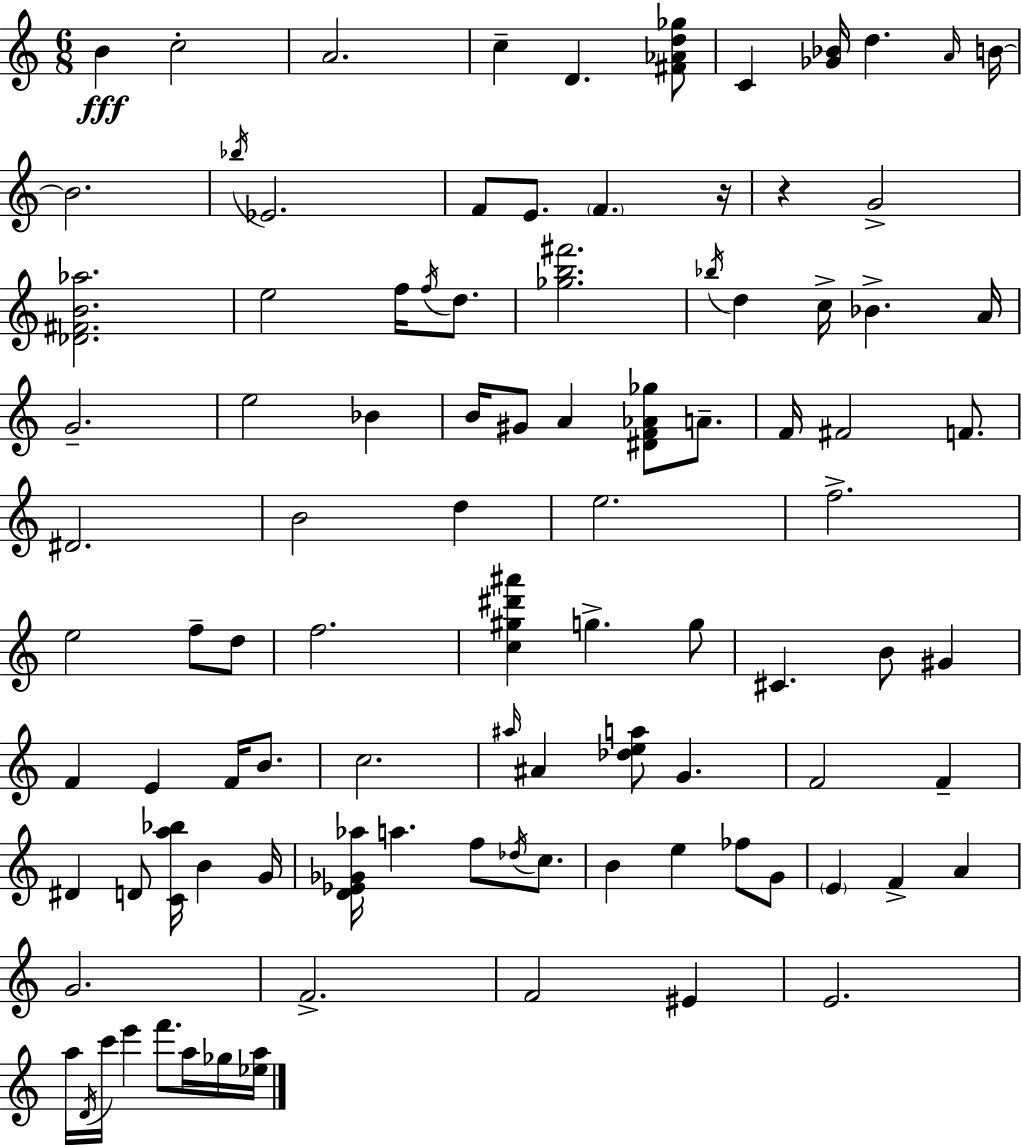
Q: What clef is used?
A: treble